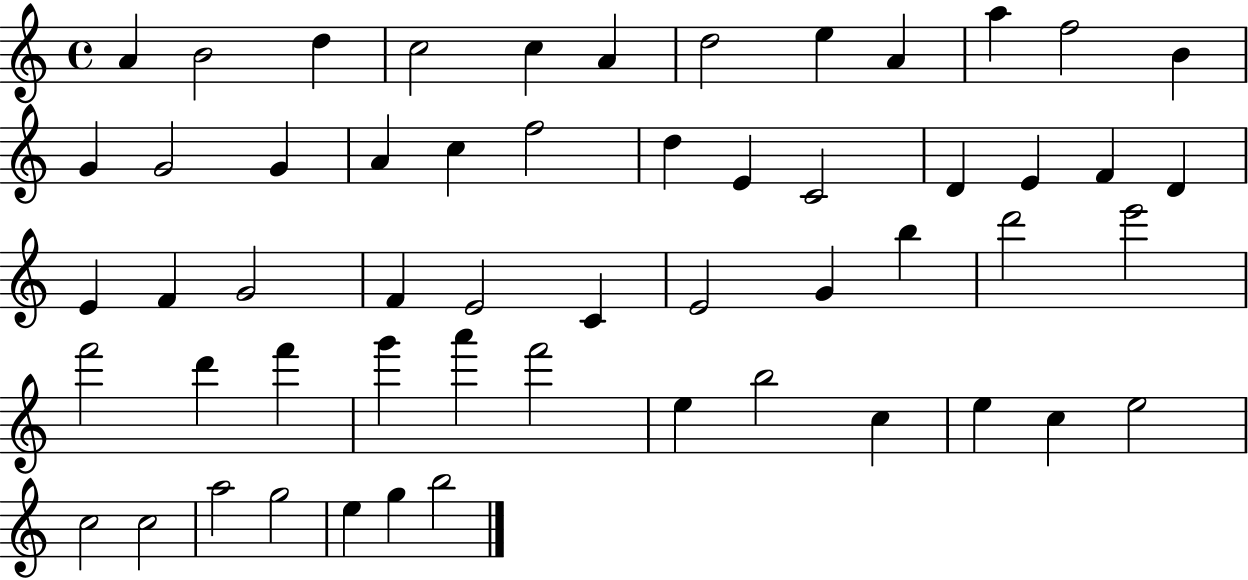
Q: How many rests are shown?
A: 0